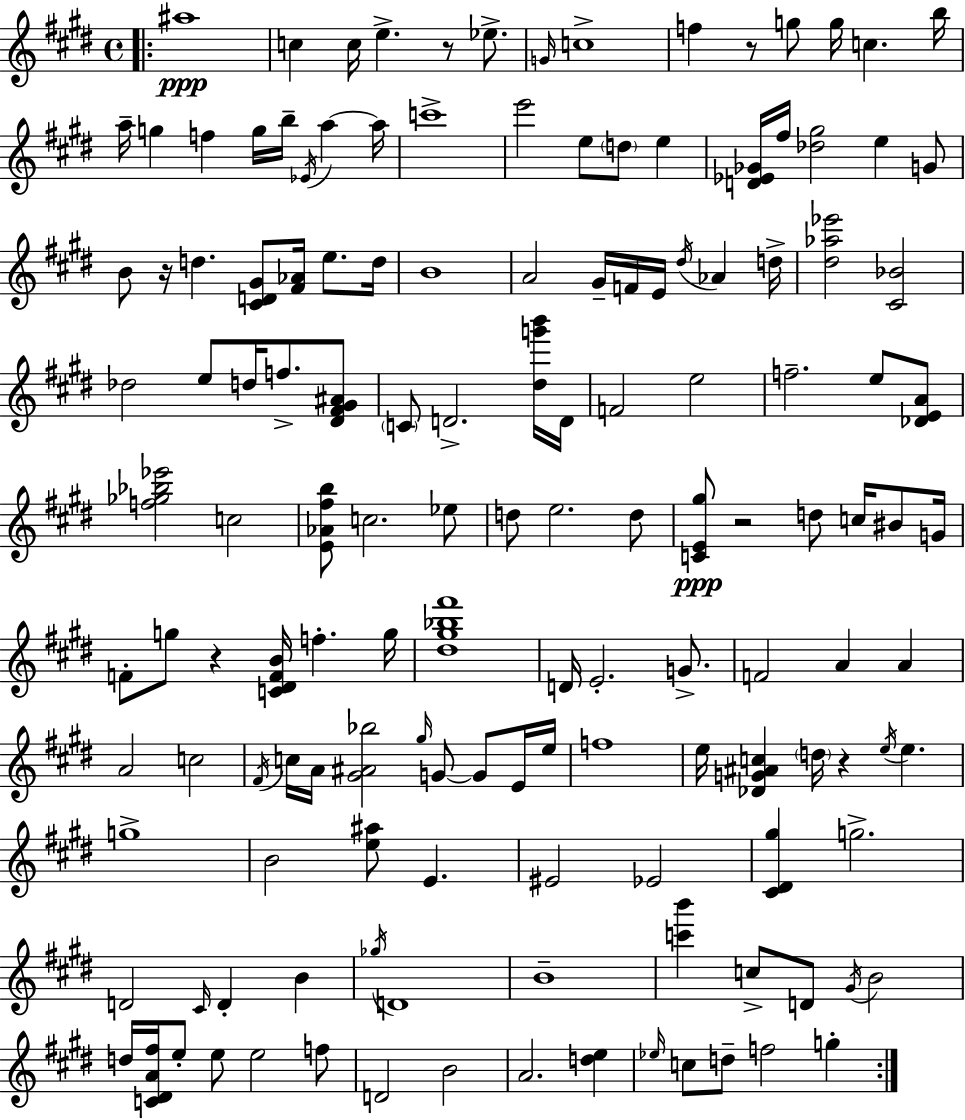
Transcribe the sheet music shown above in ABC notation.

X:1
T:
M:C
L:1/8
K:E
|: !ppp!^a8 | =c2 =c/2 !accent!e3 z !accent!_e3/2 | {=G/2} !accent!=c8 | =f2 z =g =g/2 =c3 b/2 |
!tenuto!a/2 =g2 =f2 =g/2 !tenuto!b/2 {/_E/2} a2- a/2 | !accent!=c'8 | e'4 e =d e2 | [=D_E_G]/2 f/2 [_d^g]4 =e2 =G |
B z/2 =d3 [C=DG] [F_A]/2 e3/2 =d/2 | B8 | A4 !tenuto!G/2 =F/2 E/2 {/d/2} _A2 !accent!=d/2 | [d_a_e']4 [C_B]4 |
_d4 e =d/2 !accent!=f3/2 [^D^FG^A] | =C !accent!=D6 [^d=g'b']/2 =D/2 | =F4 e4 | !tenuto!=f6 e [_DEA] |
[=f_g_b_e']4 =c4 | [E_Afb] =c6 _e | =d e6 =d | !ppp![=CEg] z4 =d =c/2 ^B =G/2 |
.=F =g z2 [=CD=FB]/2 .=f3 =g/2 | [dg_bf']8 | =D/2 .E6 !accent!=G3/2 | =F4 A2 A2 |
A4 =c4 | {/F/2} =c/2 A/2 [G^A_b]4 {g/2} =G- =G E/2 e/2 | =f8 | e/2 [_D=G^A=c]2 =d/2 z2 {/e/2} e3 |
!accent!=g8 | B4 [e^a] E3 | ^E4 _E4 | [CDg]2 !accent!=g6 |
=D4 {C/2} .=D2 B2 | {/_g/2} =D8 | !tenuto!B8 | [=c'b']2 !accent!=c =D {/G/2} B4 |
=d/2 [=C^DAf]/2 .e e e4 =f | =D4 B4 | A6 [=de]2 | {_e/2} =c !tenuto!=d =f4 .=g2 :|